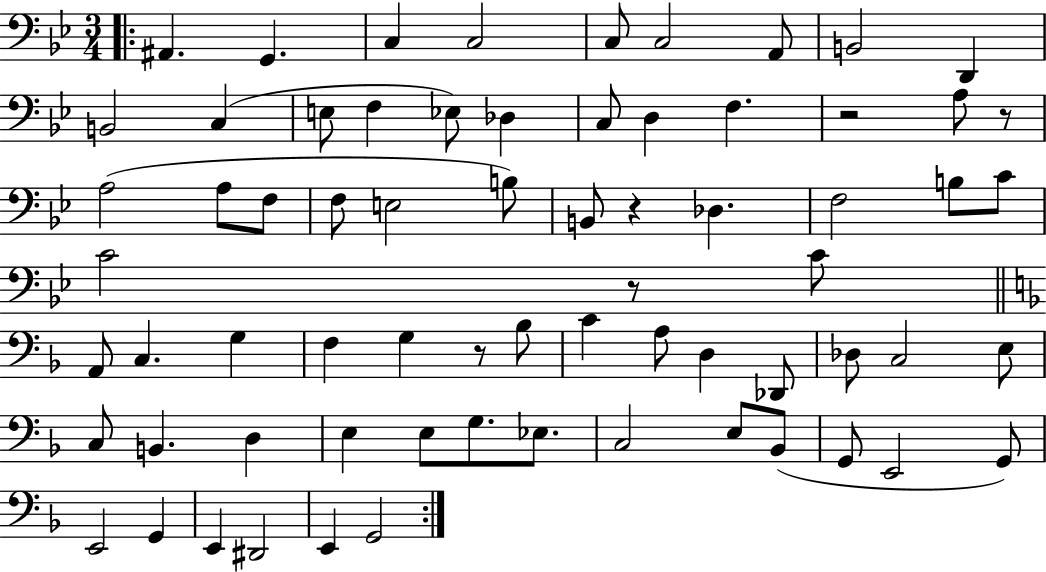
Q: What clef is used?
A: bass